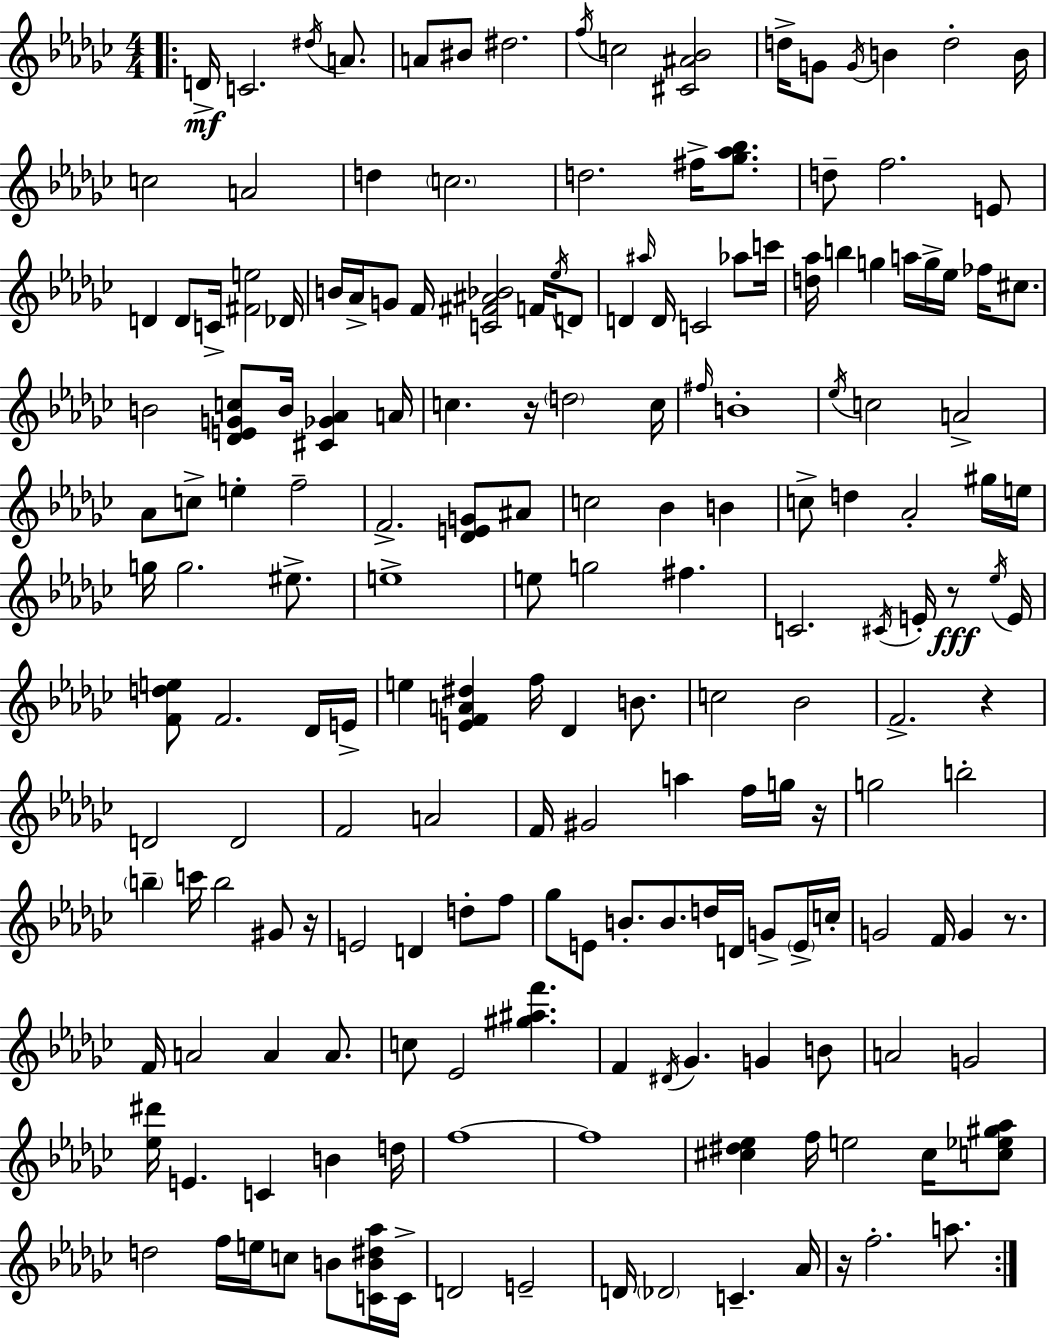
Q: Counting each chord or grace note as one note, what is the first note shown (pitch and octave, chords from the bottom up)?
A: D4